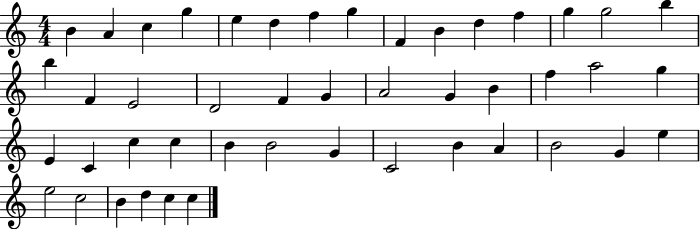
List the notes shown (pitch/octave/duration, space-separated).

B4/q A4/q C5/q G5/q E5/q D5/q F5/q G5/q F4/q B4/q D5/q F5/q G5/q G5/h B5/q B5/q F4/q E4/h D4/h F4/q G4/q A4/h G4/q B4/q F5/q A5/h G5/q E4/q C4/q C5/q C5/q B4/q B4/h G4/q C4/h B4/q A4/q B4/h G4/q E5/q E5/h C5/h B4/q D5/q C5/q C5/q